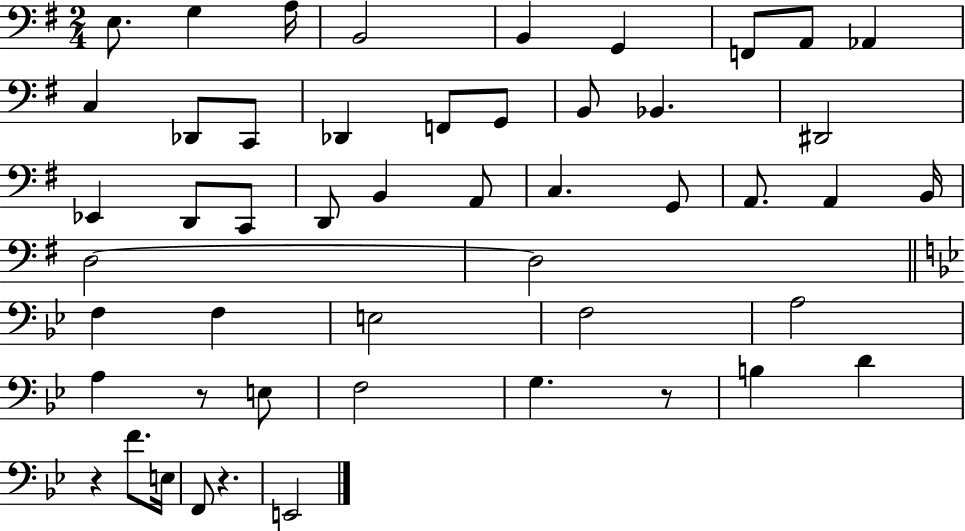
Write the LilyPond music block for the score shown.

{
  \clef bass
  \numericTimeSignature
  \time 2/4
  \key g \major
  e8. g4 a16 | b,2 | b,4 g,4 | f,8 a,8 aes,4 | \break c4 des,8 c,8 | des,4 f,8 g,8 | b,8 bes,4. | dis,2 | \break ees,4 d,8 c,8 | d,8 b,4 a,8 | c4. g,8 | a,8. a,4 b,16 | \break d2~ | d2 | \bar "||" \break \key bes \major f4 f4 | e2 | f2 | a2 | \break a4 r8 e8 | f2 | g4. r8 | b4 d'4 | \break r4 f'8. e16 | f,8 r4. | e,2 | \bar "|."
}